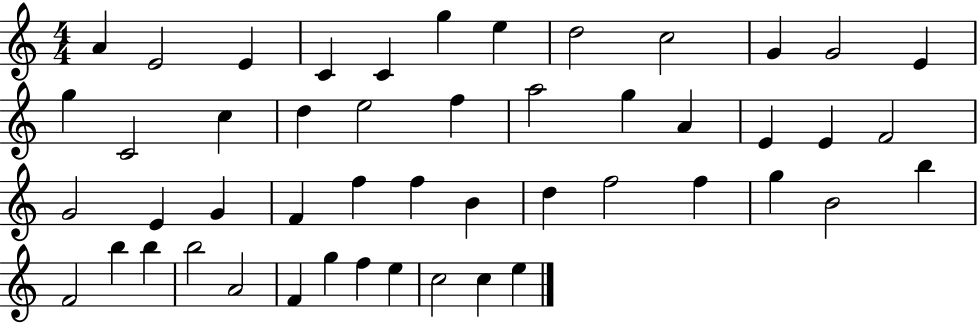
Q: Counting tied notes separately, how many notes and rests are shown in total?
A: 49